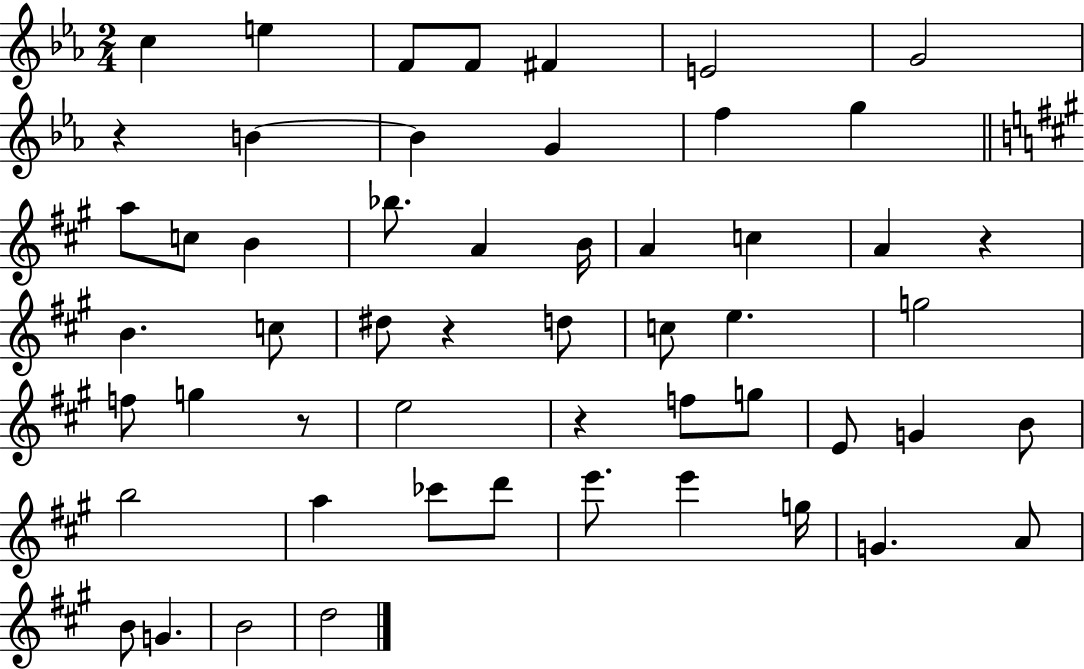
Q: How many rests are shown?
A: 5